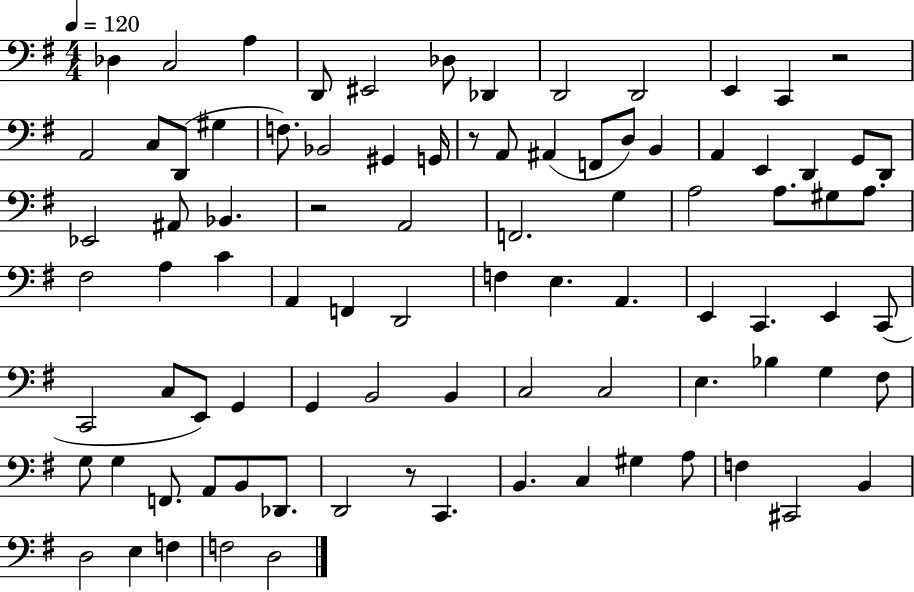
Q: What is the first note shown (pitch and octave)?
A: Db3